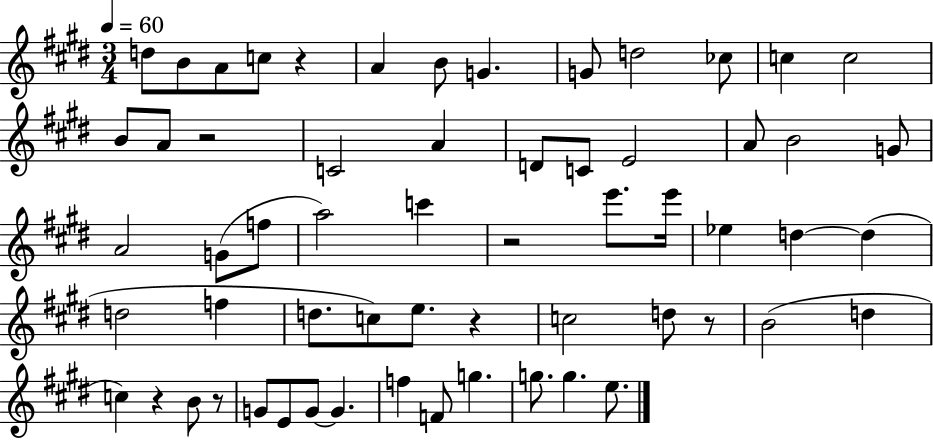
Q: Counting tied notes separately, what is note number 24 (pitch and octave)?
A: G4